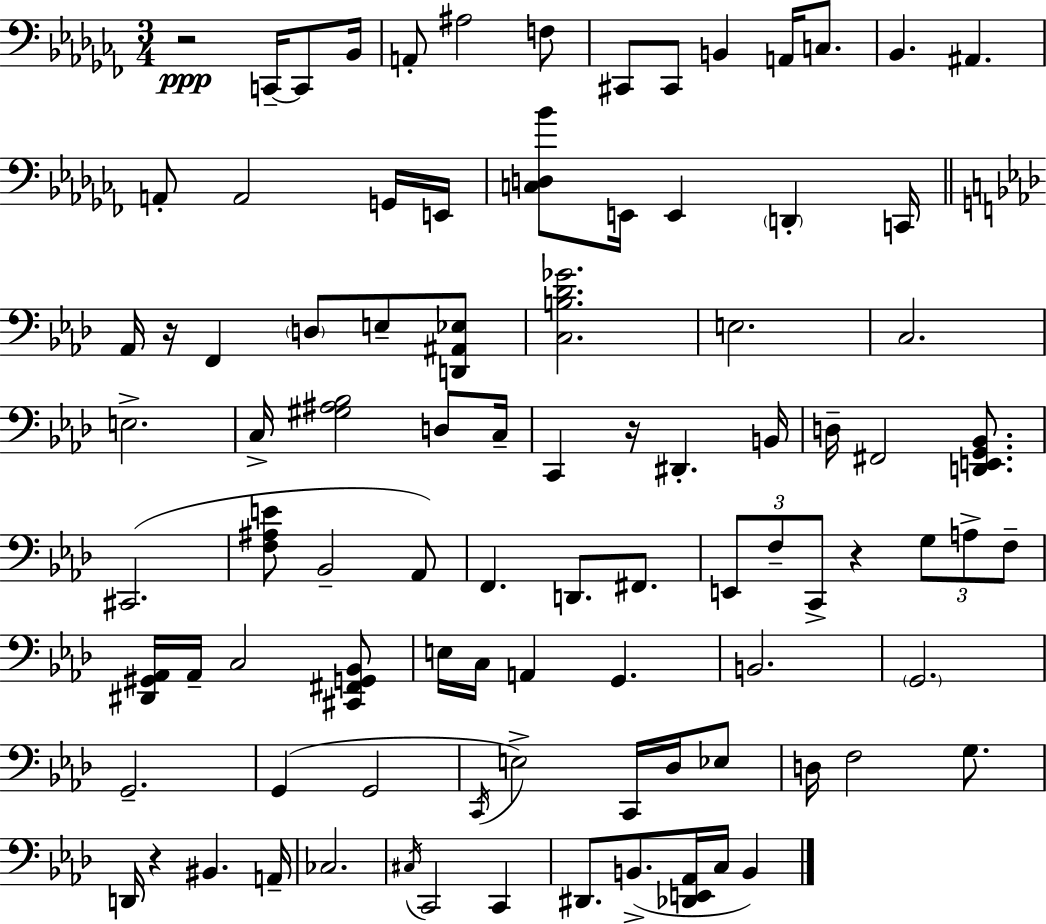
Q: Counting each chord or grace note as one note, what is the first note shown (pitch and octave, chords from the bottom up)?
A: C2